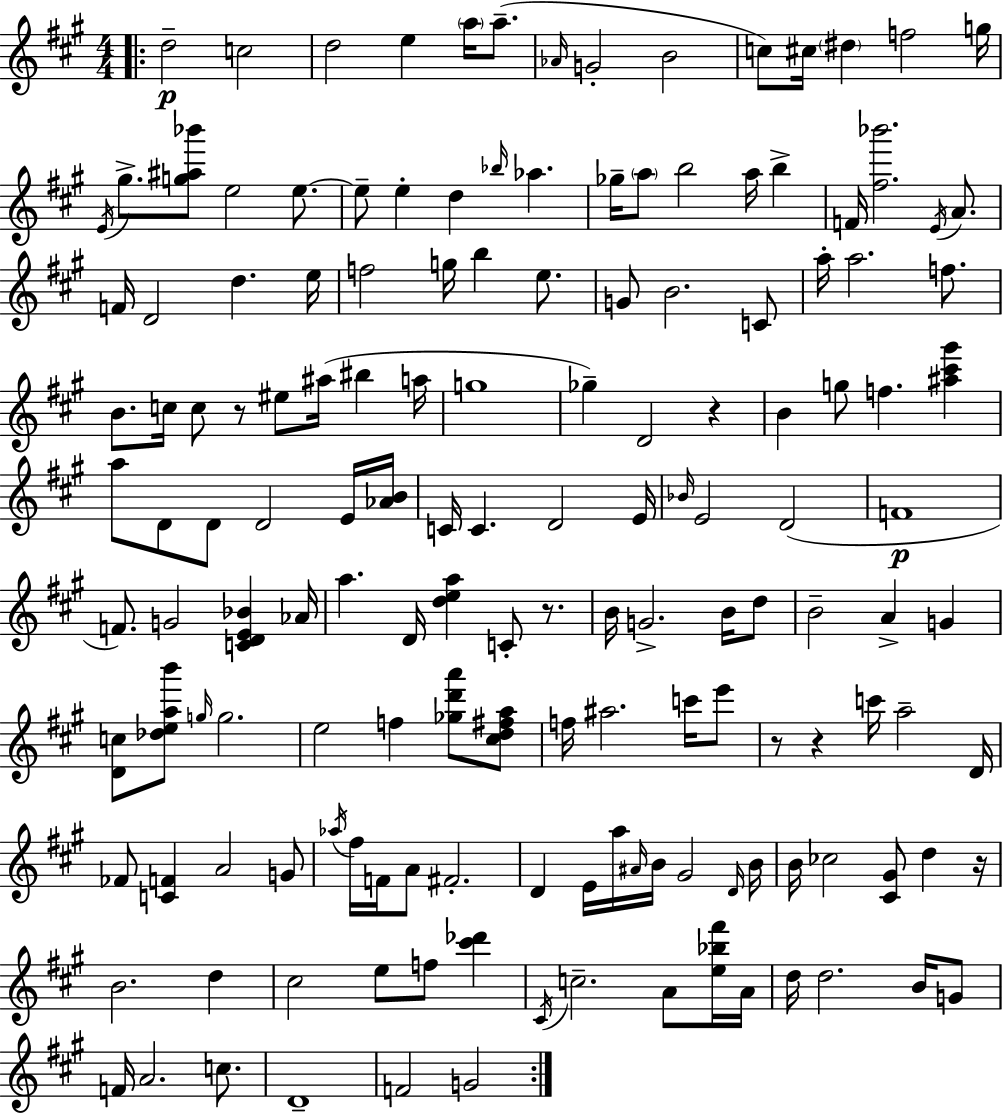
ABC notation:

X:1
T:
M:4/4
L:1/8
K:A
|: !p!!tenuto!d4 =c4 | d4 e2 a/2 (!tenuto!a3/2 | {_A/2} .=G4 B4 | =c) ^c/2 ^d2 =f4 =g/2 |
{/E/2} !accent!g3/2 [=g^a_b'] e4 e3/2- | !tenuto!e .e2 d2 {_b/2} _a3 | !tenuto!_g/2 a b4 a/2 !accent!b2 | =F/2 [^f_b']6 {/E/2} A3/2 |
=F/2 D4 d3 e/2 | =f4 =g/2 b2 e3/2 | =G B6 =C | .a/2 a6 =f3/2 |
B3/2 =c/2 =c z ^e (^a/2 ^b2 =a/2 | =g8 | !tenuto!_g2) D4 z2 | B2 =g =f3 [^ac'^g']2 |
a D D D4 E/2 [_AB]/2 | =C/2 =C3 D4 E/2 | {_B/2} E4 (D4 | !p!=F8 |
=F3/2) =G4 [=CDE_B]2 _A/2 | a3 D/2 [dea]2 .=C z3/2 | B/2 !accent!=G6 B/2 d | !tenuto!B4 !accent!A2 =G2 |
[D=c] [_deab'] {=g/2} =g6 | e4 =f2 [_gd'a'] [cd^fa] | =f/2 ^a6 =c'/2 e' | z z2 =c'/2 !tenuto!a4 D/2 |
_F [=C=F]2 A4 =G | {/_a/2} f/2 =F/2 =A .^F6 | D2 E/2 a/2 {^A/2} B/2 G4 {D/2} B/2 | B/2 _c4 [^CG] d2 z/2 |
B6 d2 | c4 e =f [c'_d']2 | {/C/2} !tenuto!=c6 A [e_bf']/2 A/2 | d/2 d6 B/2 =G |
=F/2 A6 =c3/2 | !tenuto!D8 | =F4 =G4 :|